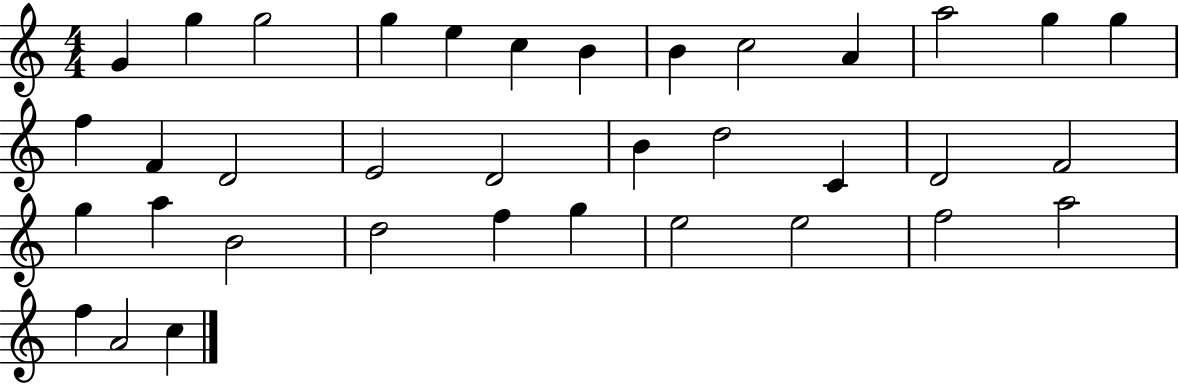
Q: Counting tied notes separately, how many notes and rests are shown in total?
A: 36